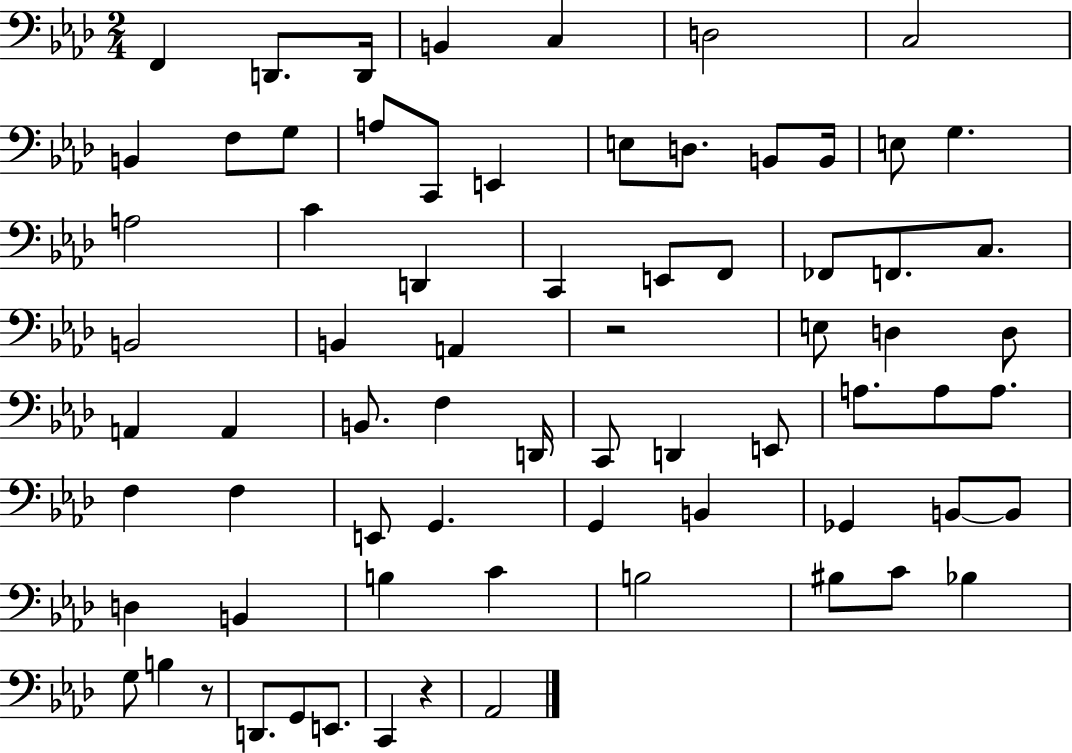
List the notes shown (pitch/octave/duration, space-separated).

F2/q D2/e. D2/s B2/q C3/q D3/h C3/h B2/q F3/e G3/e A3/e C2/e E2/q E3/e D3/e. B2/e B2/s E3/e G3/q. A3/h C4/q D2/q C2/q E2/e F2/e Fb2/e F2/e. C3/e. B2/h B2/q A2/q R/h E3/e D3/q D3/e A2/q A2/q B2/e. F3/q D2/s C2/e D2/q E2/e A3/e. A3/e A3/e. F3/q F3/q E2/e G2/q. G2/q B2/q Gb2/q B2/e B2/e D3/q B2/q B3/q C4/q B3/h B#3/e C4/e Bb3/q G3/e B3/q R/e D2/e. G2/e E2/e. C2/q R/q Ab2/h